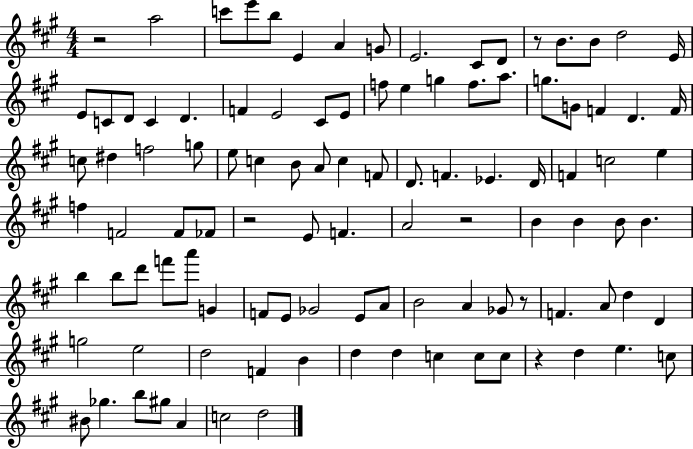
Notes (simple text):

R/h A5/h C6/e E6/e B5/e E4/q A4/q G4/e E4/h. C#4/e D4/e R/e B4/e. B4/e D5/h E4/s E4/e C4/e D4/e C4/q D4/q. F4/q E4/h C#4/e E4/e F5/e E5/q G5/q F5/e. A5/e. G5/e. G4/e F4/q D4/q. F4/s C5/e D#5/q F5/h G5/e E5/e C5/q B4/e A4/e C5/q F4/e D4/e. F4/q. Eb4/q. D4/s F4/q C5/h E5/q F5/q F4/h F4/e Fb4/e R/h E4/e F4/q. A4/h R/h B4/q B4/q B4/e B4/q. B5/q B5/e D6/e F6/e A6/e G4/q F4/e E4/e Gb4/h E4/e A4/e B4/h A4/q Gb4/e R/e F4/q. A4/e D5/q D4/q G5/h E5/h D5/h F4/q B4/q D5/q D5/q C5/q C5/e C5/e R/q D5/q E5/q. C5/e B#4/e Gb5/q. B5/e G#5/e A4/q C5/h D5/h